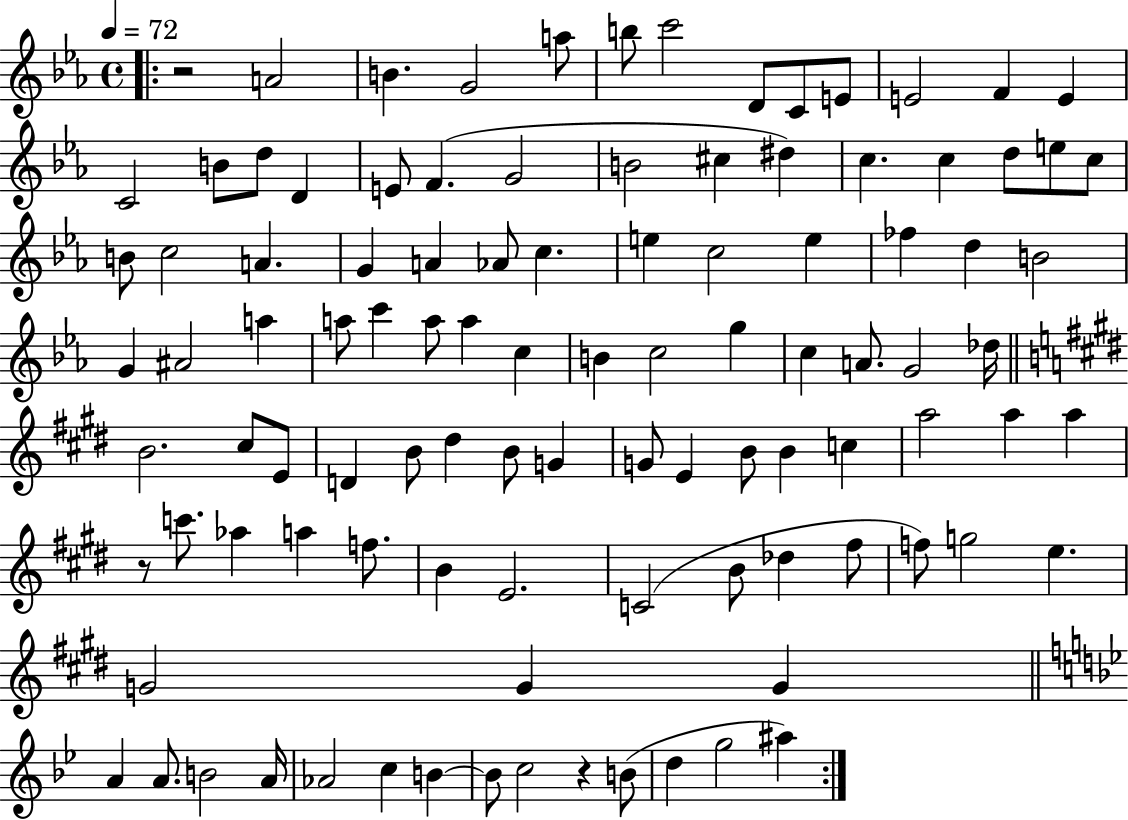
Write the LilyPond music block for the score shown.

{
  \clef treble
  \time 4/4
  \defaultTimeSignature
  \key ees \major
  \tempo 4 = 72
  \repeat volta 2 { \bar ".|:" r2 a'2 | b'4. g'2 a''8 | b''8 c'''2 d'8 c'8 e'8 | e'2 f'4 e'4 | \break c'2 b'8 d''8 d'4 | e'8 f'4.( g'2 | b'2 cis''4 dis''4) | c''4. c''4 d''8 e''8 c''8 | \break b'8 c''2 a'4. | g'4 a'4 aes'8 c''4. | e''4 c''2 e''4 | fes''4 d''4 b'2 | \break g'4 ais'2 a''4 | a''8 c'''4 a''8 a''4 c''4 | b'4 c''2 g''4 | c''4 a'8. g'2 des''16 | \break \bar "||" \break \key e \major b'2. cis''8 e'8 | d'4 b'8 dis''4 b'8 g'4 | g'8 e'4 b'8 b'4 c''4 | a''2 a''4 a''4 | \break r8 c'''8. aes''4 a''4 f''8. | b'4 e'2. | c'2( b'8 des''4 fis''8 | f''8) g''2 e''4. | \break g'2 g'4 g'4 | \bar "||" \break \key bes \major a'4 a'8. b'2 a'16 | aes'2 c''4 b'4~ | b'8 c''2 r4 b'8( | d''4 g''2 ais''4) | \break }
}